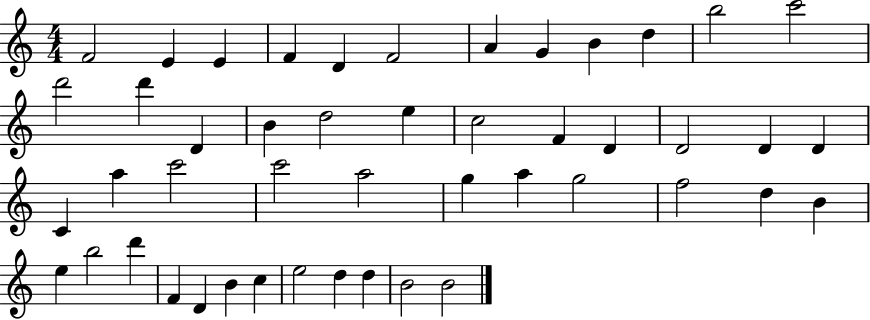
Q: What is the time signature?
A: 4/4